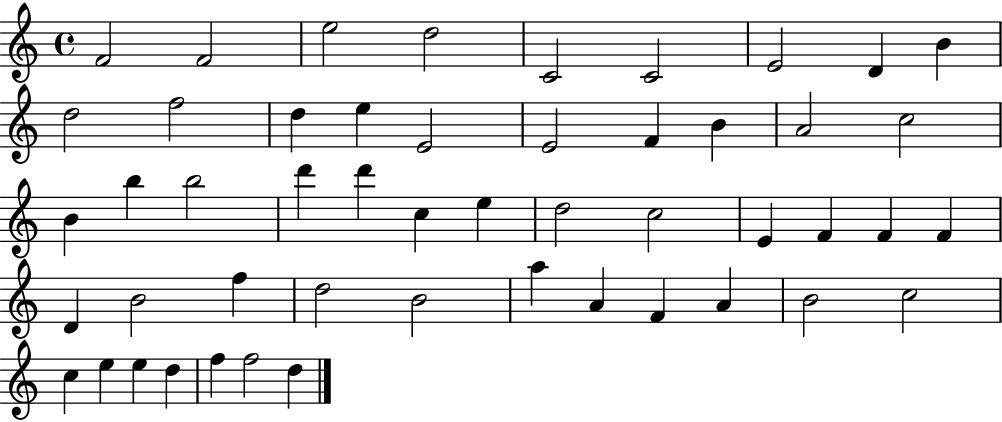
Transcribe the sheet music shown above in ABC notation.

X:1
T:
M:C
L:1/8
K:C
F4 F4 | e4 d4 | C4 C4 | E4 D2 B2 |
d4 f4 | d2 e2 E4 | E4 F2 B2 | A4 c4 |
B2 b2 b4 | d'2 d'2 c2 e2 | d4 c4 | E2 F2 F2 F2 |
D2 B4 f2 | d4 B4 | a2 A2 F2 A2 | B4 c4 |
c2 e2 e2 d2 | f2 f4 d2 |]